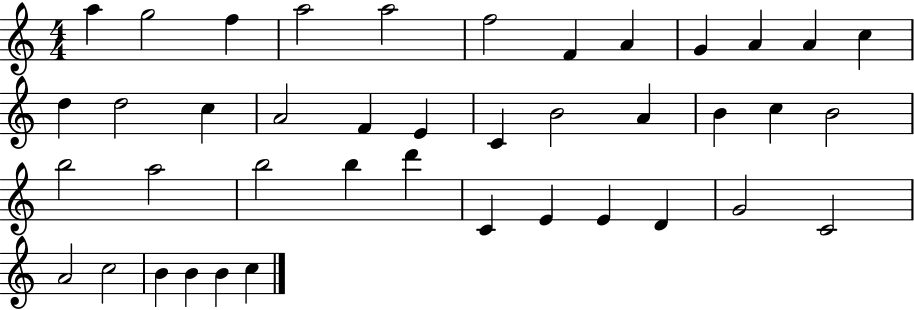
X:1
T:
M:4/4
L:1/8
K:C
a2 g4 f2 | a4 a4 | f4 F2 A2 | G2 A2 A2 c2 |
d2 d4 c2 | A4 F2 E2 | C2 B4 A2 | B2 c2 B4 |
b4 a4 | b4 b2 d'2 | C2 E2 E2 D2 | G4 C4 |
A4 c4 | B2 B2 B2 c2 |]